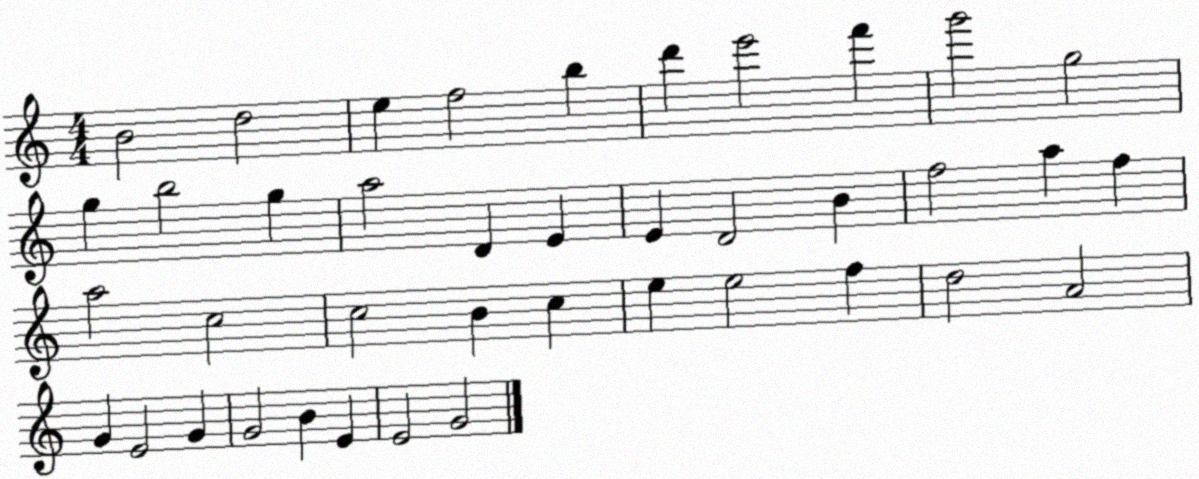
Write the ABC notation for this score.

X:1
T:
M:4/4
L:1/8
K:C
B4 d4 | e2 f4 b2 | d'2 e'4 f'2 | g'4 g4 |
g2 b4 g2 | a4 D2 E2 | E2 D4 B2 | f4 a2 f2 |
a4 c4 | c4 B2 c2 | e2 e4 f2 | d4 A4 |
G2 E4 G2 | G4 B2 E2 | E4 G4 |]